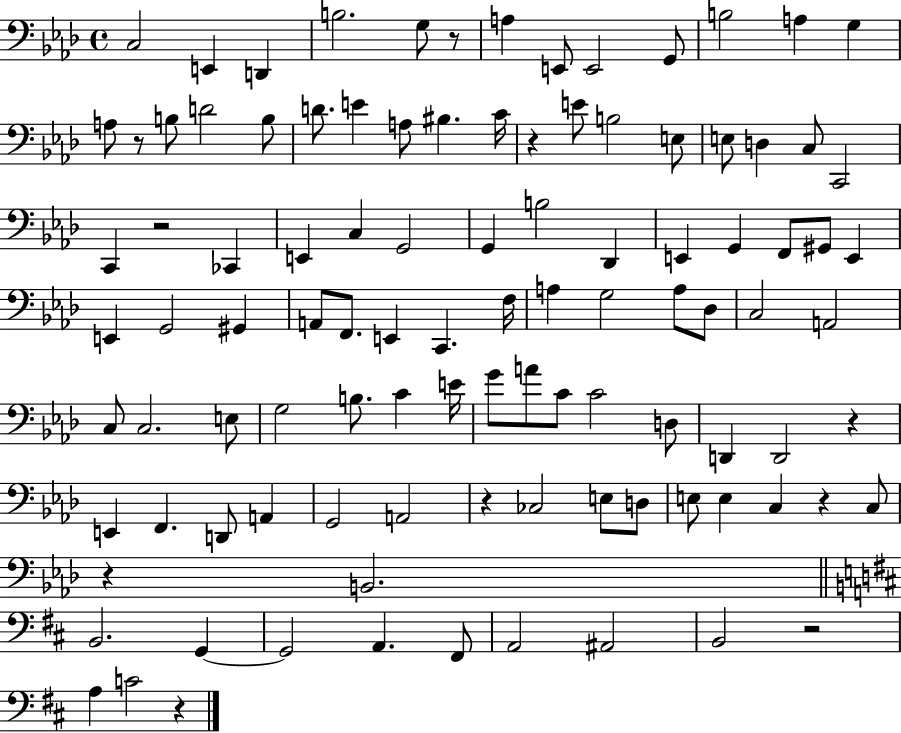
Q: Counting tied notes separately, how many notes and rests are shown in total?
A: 103